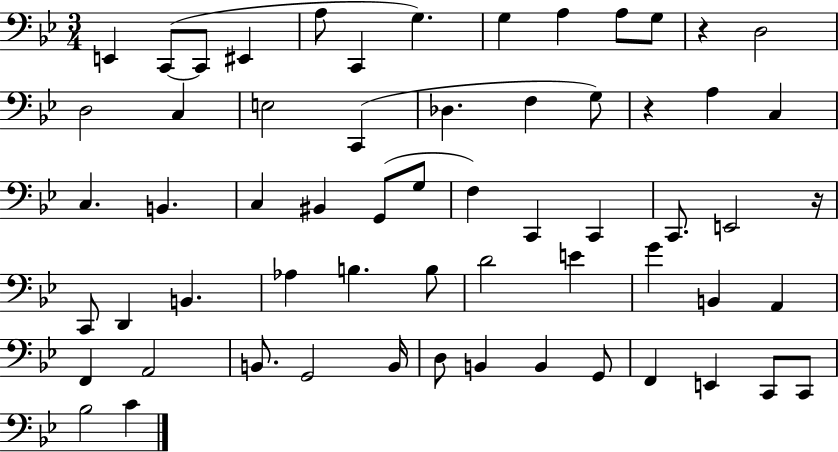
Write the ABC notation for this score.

X:1
T:
M:3/4
L:1/8
K:Bb clef=bass
=E,,2 (C,,- C,, ^E,,2 | A, C,,2 G,3) | G,2 A,2 A, G, | z2 D,4 |
D,4 C,2 | =E,4 (C,,2 | _D,3 F,2 G,) | z2 A,2 C,2 |
C,3 =B,,3 | C,2 ^B,,2 (G,, G, | F,2) C,,2 C,,2 | C,,3/2 =E,,4 z/2 |
C,, D,,2 =B,,3 | _A,2 =B,3 =B, | D4 =E2 | G2 =B,,2 A,,2 |
F,,2 A,,4 | =B,,3/2 G,,4 =B,,/2 | D, =B,,2 =B,,2 G,, | F,,2 =E,,2 C,, C,, |
B,4 C2 |]